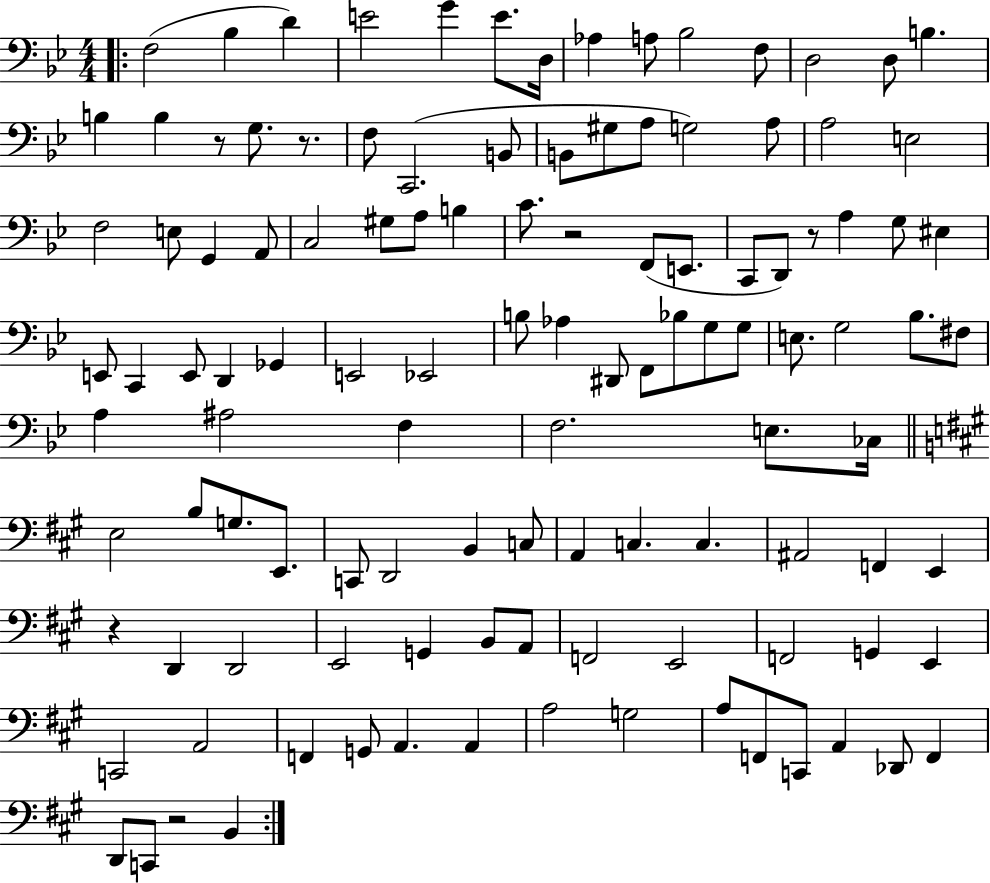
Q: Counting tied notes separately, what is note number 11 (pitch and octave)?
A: F3